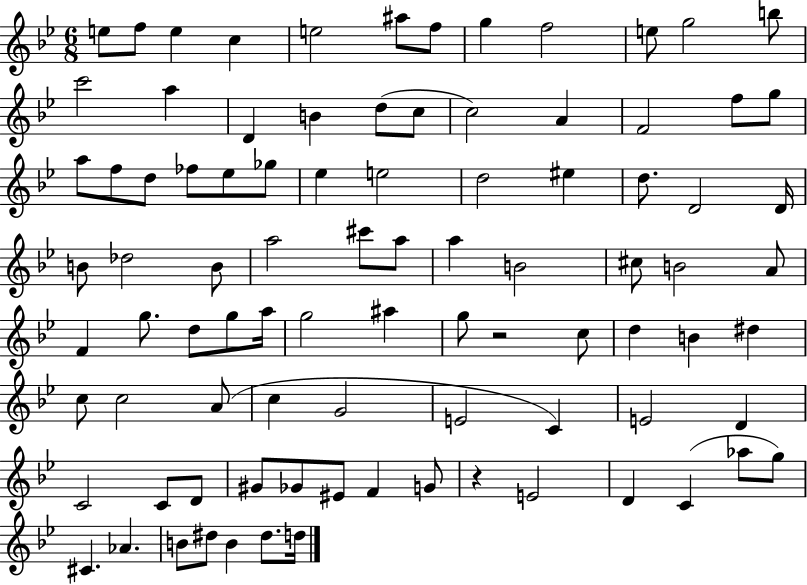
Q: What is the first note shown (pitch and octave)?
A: E5